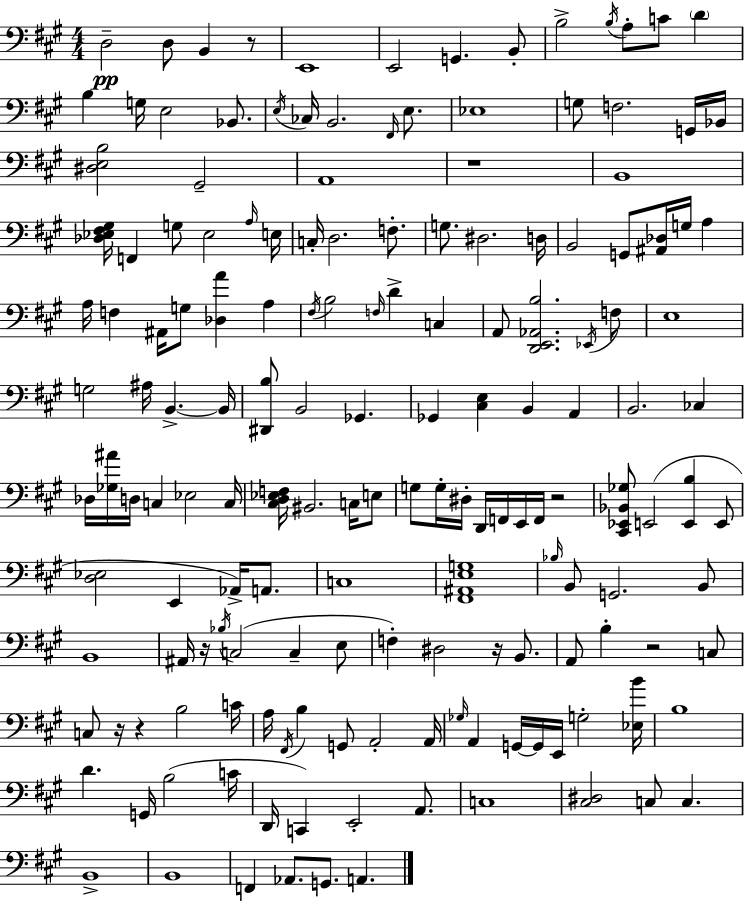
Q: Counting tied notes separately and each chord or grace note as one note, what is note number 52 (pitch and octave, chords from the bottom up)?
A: [Db3,A4]